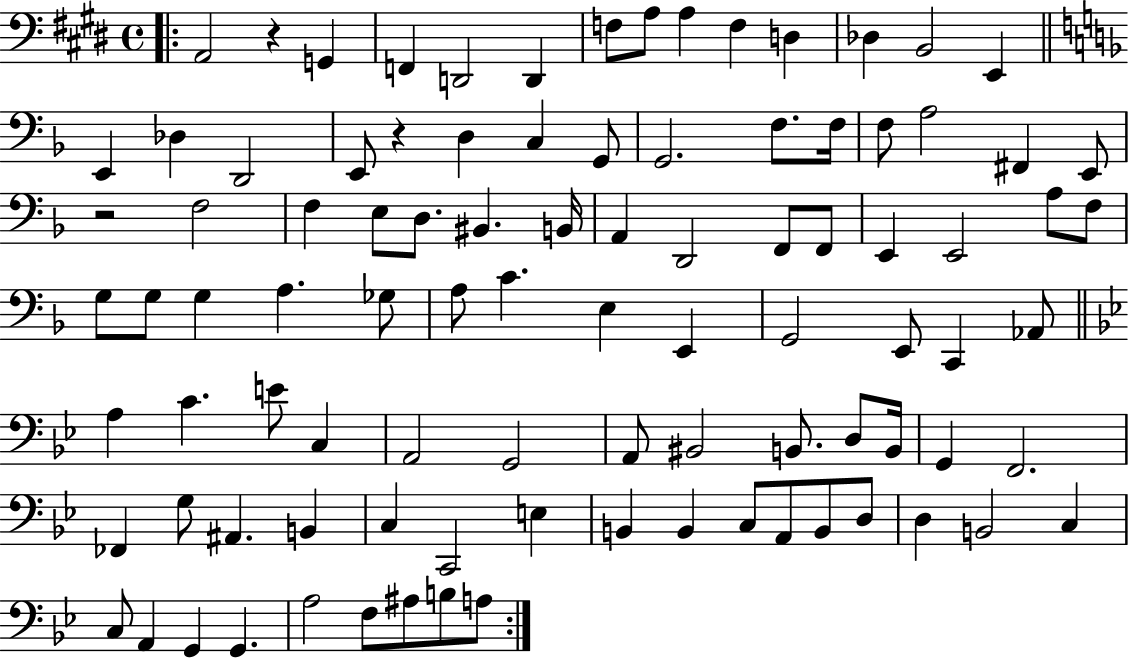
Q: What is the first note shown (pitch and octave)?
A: A2